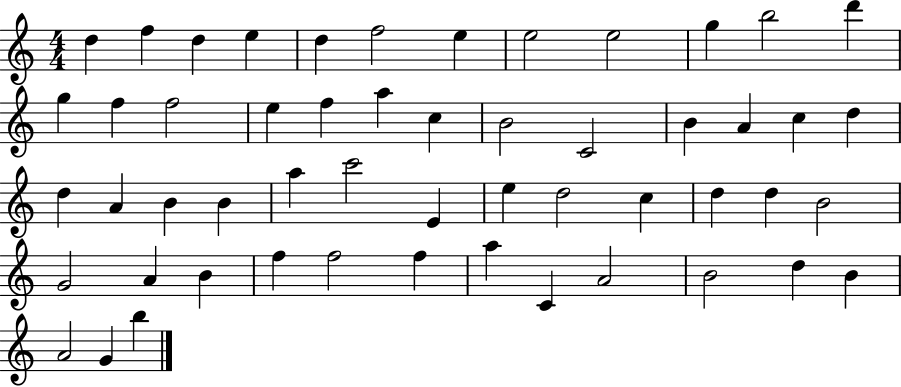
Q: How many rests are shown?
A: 0